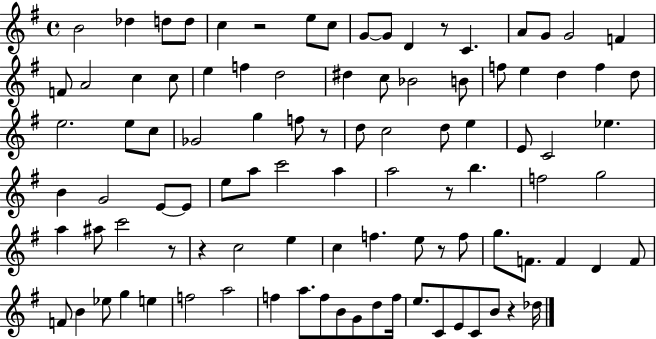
{
  \clef treble
  \time 4/4
  \defaultTimeSignature
  \key g \major
  b'2 des''4 d''8 d''8 | c''4 r2 e''8 c''8 | g'8~ g'8 d'4 r8 c'4. | a'8 g'8 g'2 f'4 | \break f'8 a'2 c''4 c''8 | e''4 f''4 d''2 | dis''4 c''8 bes'2 b'8 | f''8 e''4 d''4 f''4 d''8 | \break e''2. e''8 c''8 | ges'2 g''4 f''8 r8 | d''8 c''2 d''8 e''4 | e'8 c'2 ees''4. | \break b'4 g'2 e'8~ e'8 | e''8 a''8 c'''2 a''4 | a''2 r8 b''4. | f''2 g''2 | \break a''4 ais''8 c'''2 r8 | r4 c''2 e''4 | c''4 f''4. e''8 r8 f''8 | g''8. f'8. f'4 d'4 f'8 | \break f'8 b'4 ees''8 g''4 e''4 | f''2 a''2 | f''4 a''8. f''8 b'8 g'8 d''8 f''16 | e''8. c'8 e'8 c'8 b'8 r4 des''16 | \break \bar "|."
}